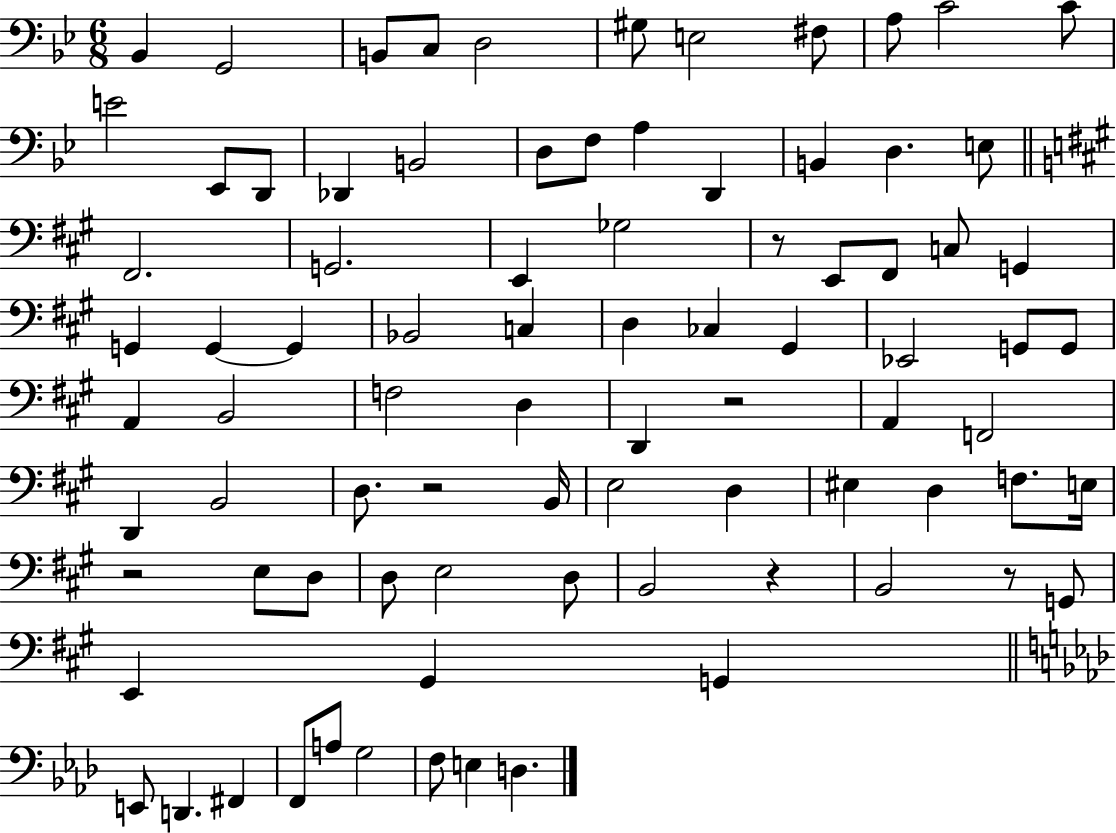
X:1
T:
M:6/8
L:1/8
K:Bb clef=bass
B,,2 G,,4 | =B,, C, D,4 | ^G, =E,4 ^F, | A, C4 C |
=E4 _E,, D,, | _D,,2 =B,,4 | D, F, A,2 D,,2 | =B,,2 D,3 =E, ||
K:A clef=bass
F,,6 | =G,,6 | E,,2 _G,4 | z E,, F,, =C, =G,,2 |
=G,,2 =G,,2- =G,,2 | _B,,4 =C,2 | D,2 _C,2 G,,2 | _E,,4 =G,, =G,, |
A,,2 B,,4 | =F,4 D,2 | D,,2 z4 | A,,2 =F,,4 |
D,,2 B,,4 | D,3/2 z4 B,,/2 | E,4 D,2 | ^E,2 D,2 =F,3/2 =E,/2 |
z4 E, D, | D, E,4 D, | B,,4 z2 | B,,4 z =G,, |
E,,2 G,,2 =G,,2 ||
K:Ab clef=bass
=E,, =D,,3 ^F,,2 | F,, =A, G,4 | F, =E,2 =D,3 |]